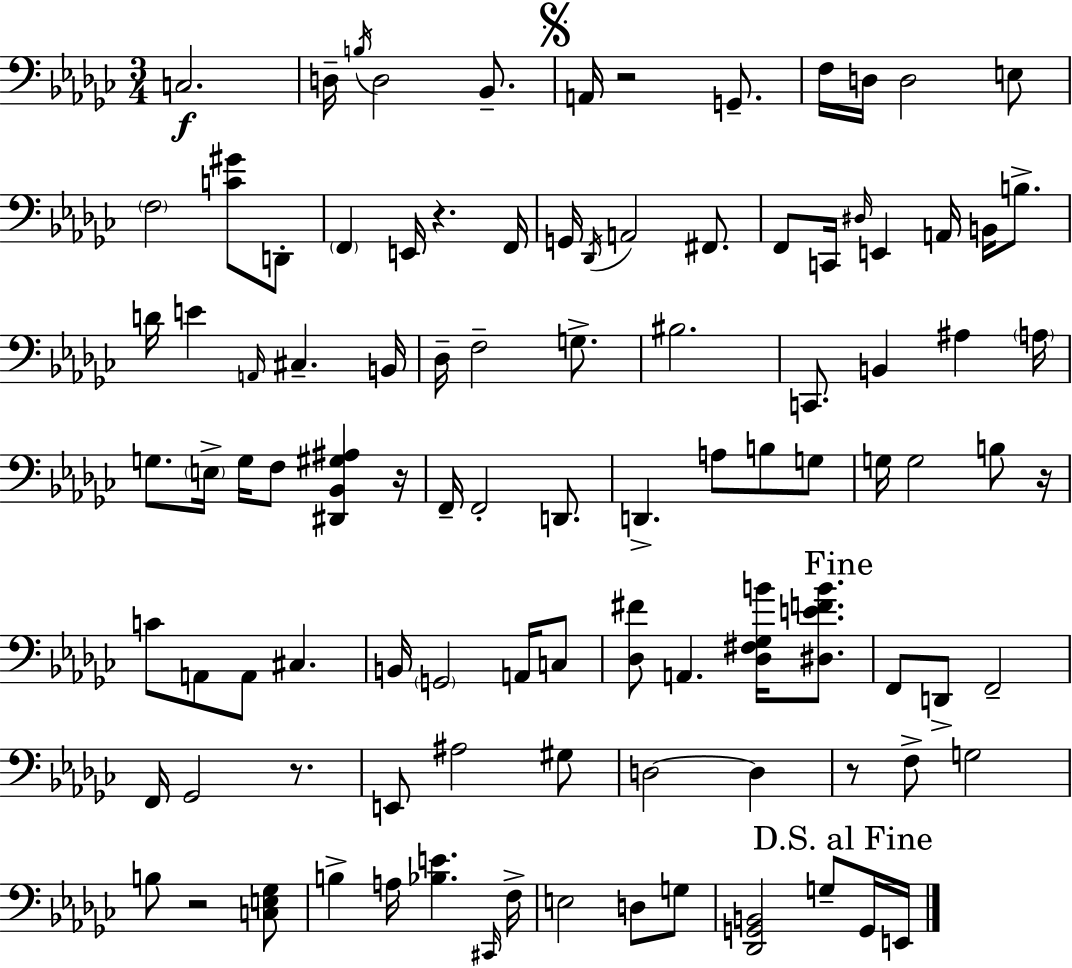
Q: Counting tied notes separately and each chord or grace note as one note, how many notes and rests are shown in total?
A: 101